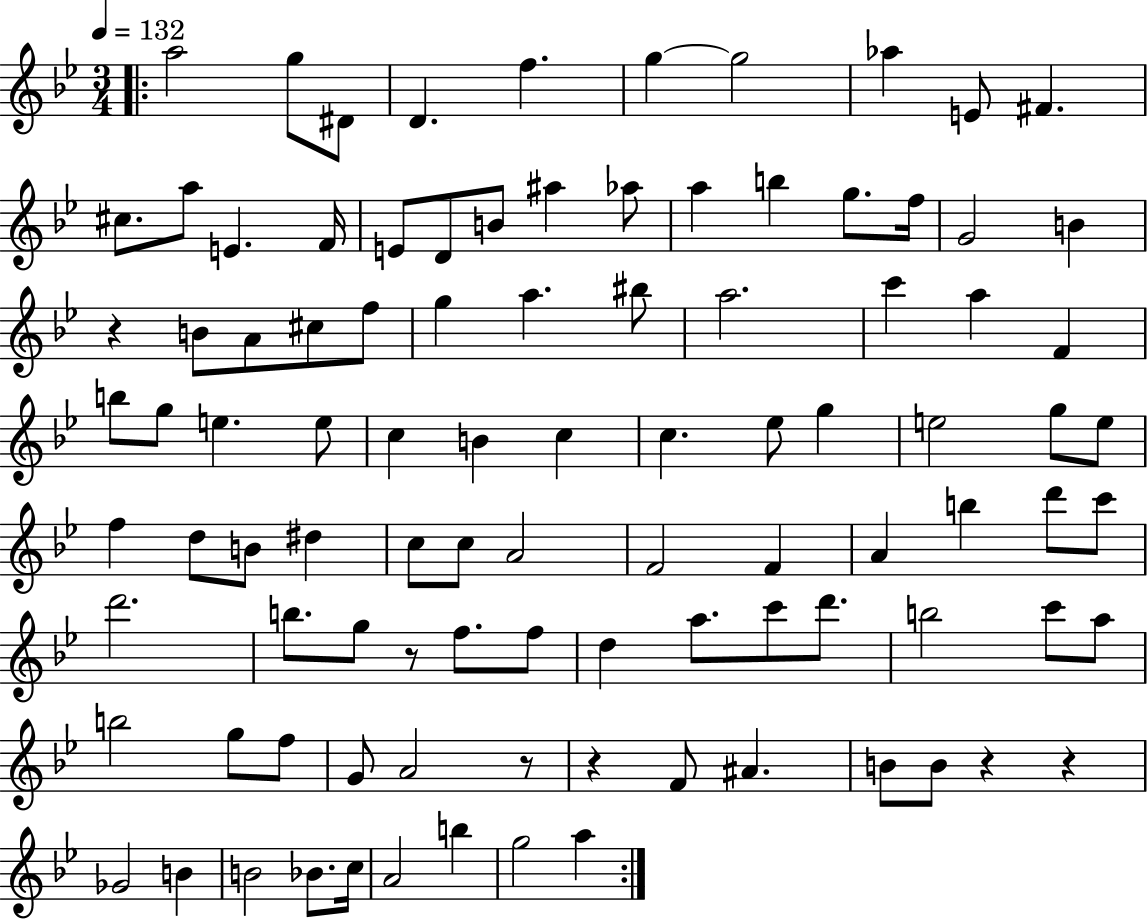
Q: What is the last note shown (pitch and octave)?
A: A5